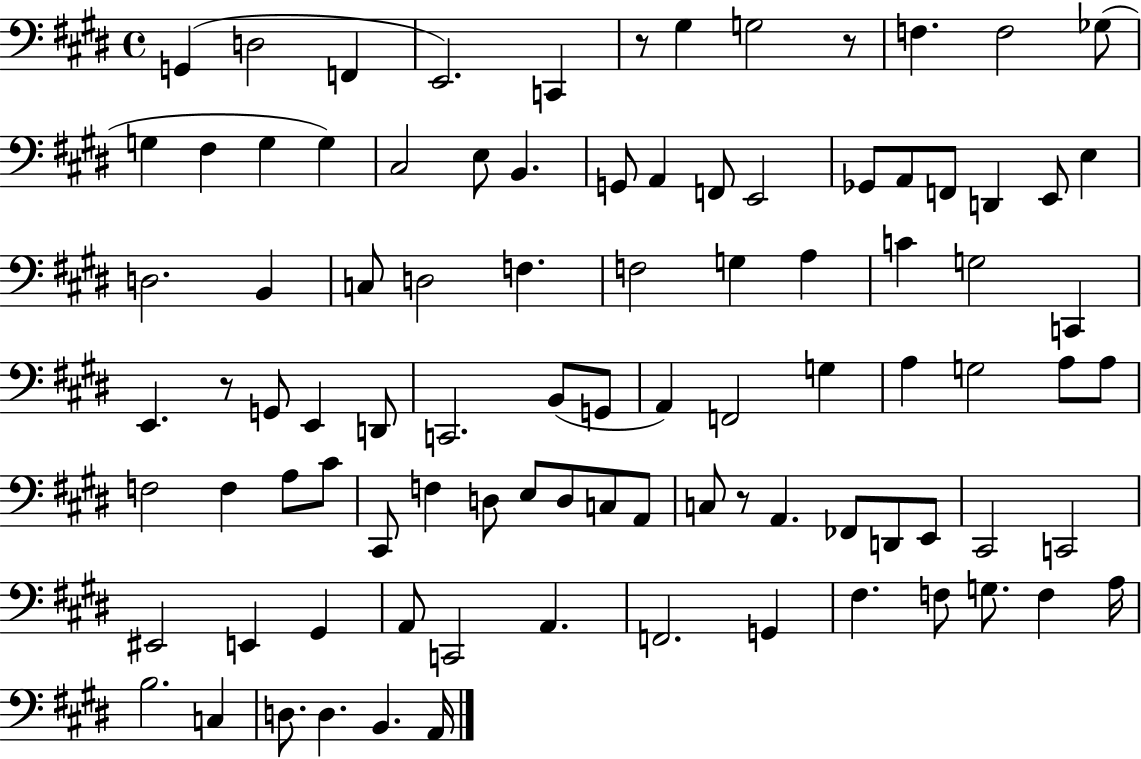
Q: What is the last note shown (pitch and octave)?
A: A2